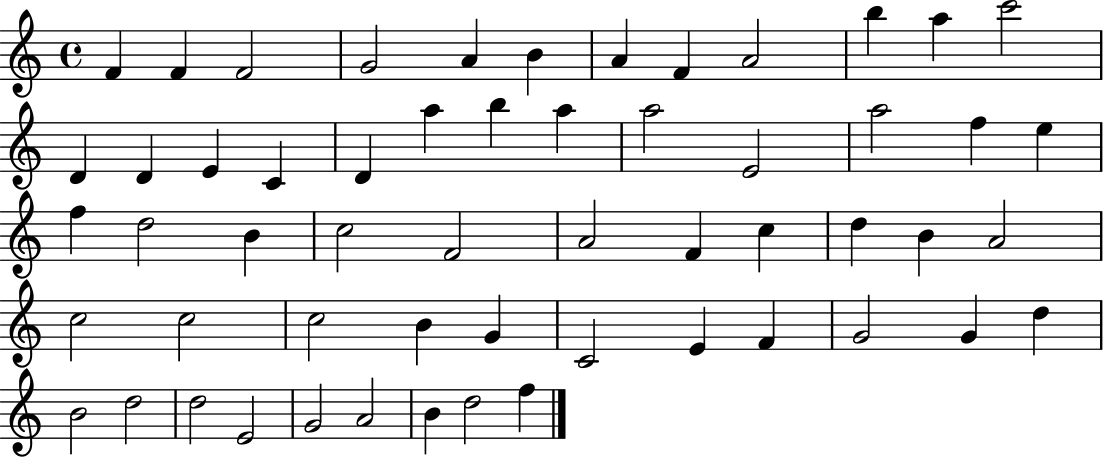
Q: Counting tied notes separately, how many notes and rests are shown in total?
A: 56